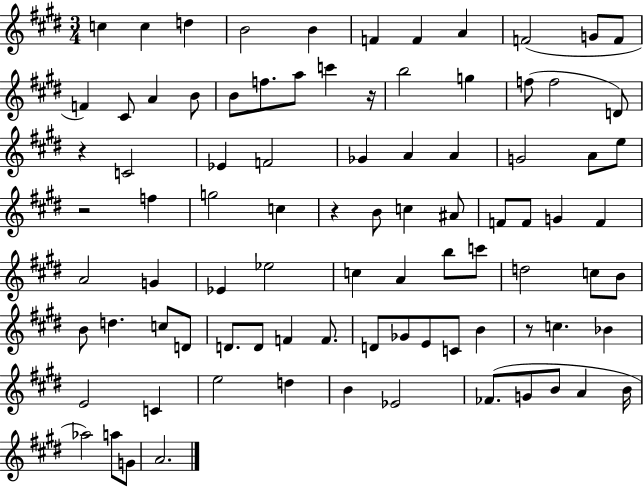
{
  \clef treble
  \numericTimeSignature
  \time 3/4
  \key e \major
  c''4 c''4 d''4 | b'2 b'4 | f'4 f'4 a'4 | f'2( g'8 f'8 | \break f'4) cis'8 a'4 b'8 | b'8 f''8. a''8 c'''4 r16 | b''2 g''4 | f''8( f''2 d'8) | \break r4 c'2 | ees'4 f'2 | ges'4 a'4 a'4 | g'2 a'8 e''8 | \break r2 f''4 | g''2 c''4 | r4 b'8 c''4 ais'8 | f'8 f'8 g'4 f'4 | \break a'2 g'4 | ees'4 ees''2 | c''4 a'4 b''8 c'''8 | d''2 c''8 b'8 | \break b'8 d''4. c''8 d'8 | d'8. d'8 f'4 f'8. | d'8 ges'8 e'8 c'8 b'4 | r8 c''4. bes'4 | \break e'2 c'4 | e''2 d''4 | b'4 ees'2 | fes'8.( g'8 b'8 a'4 b'16 | \break aes''2) a''8 g'8 | a'2. | \bar "|."
}